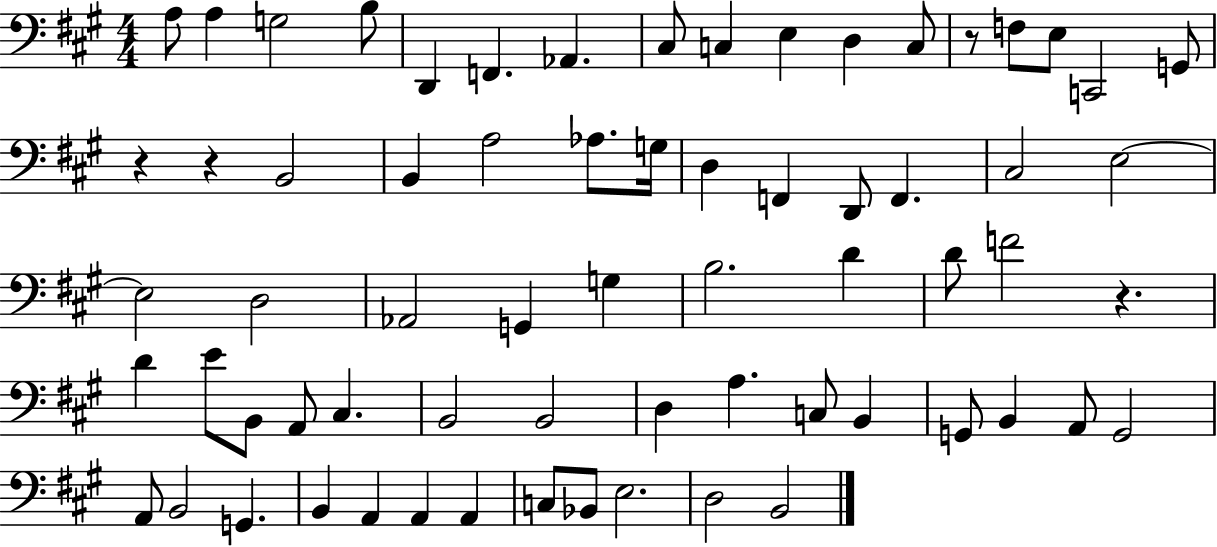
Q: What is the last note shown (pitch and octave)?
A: B2